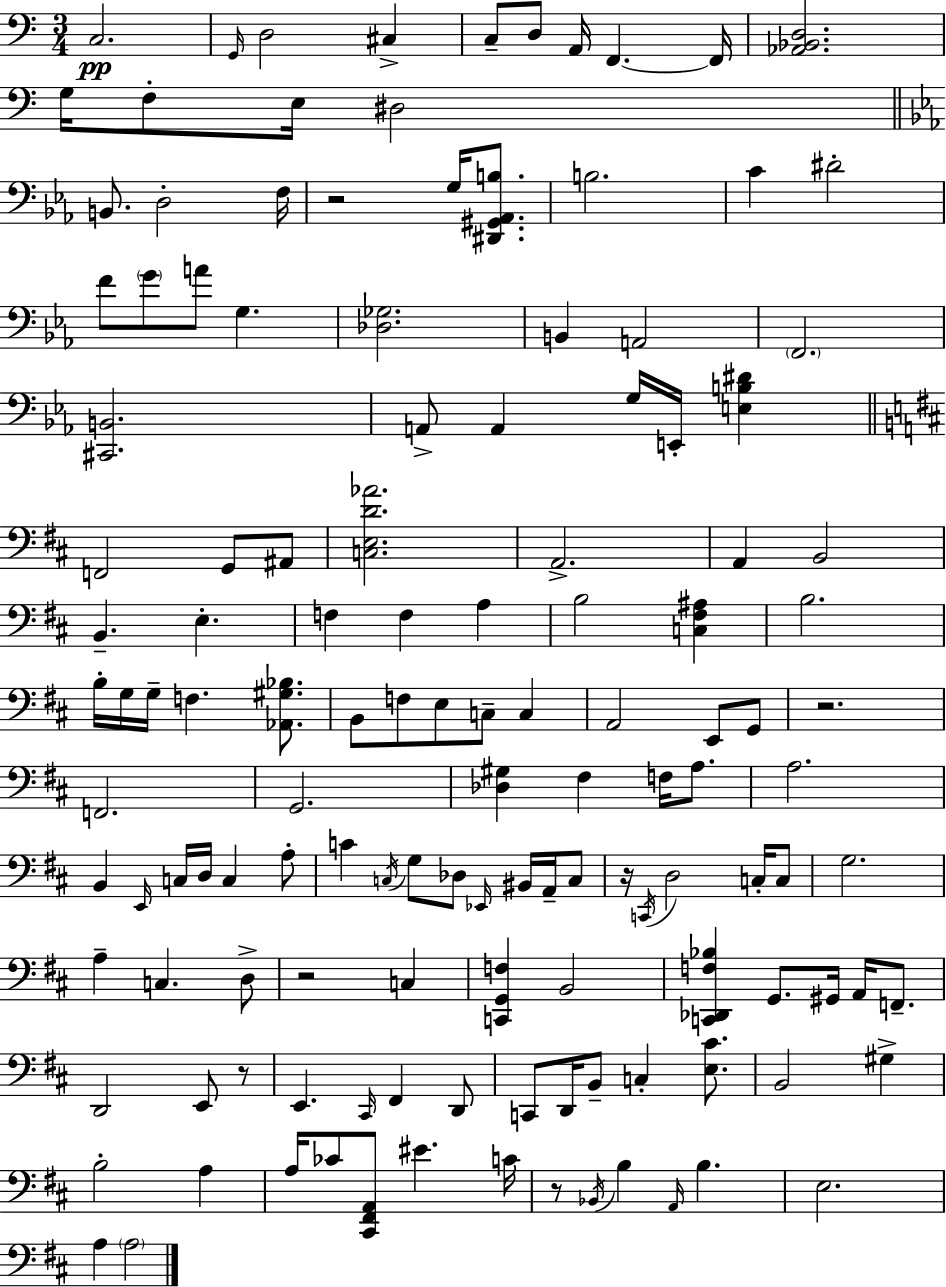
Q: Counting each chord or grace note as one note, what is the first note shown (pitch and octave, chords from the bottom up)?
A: C3